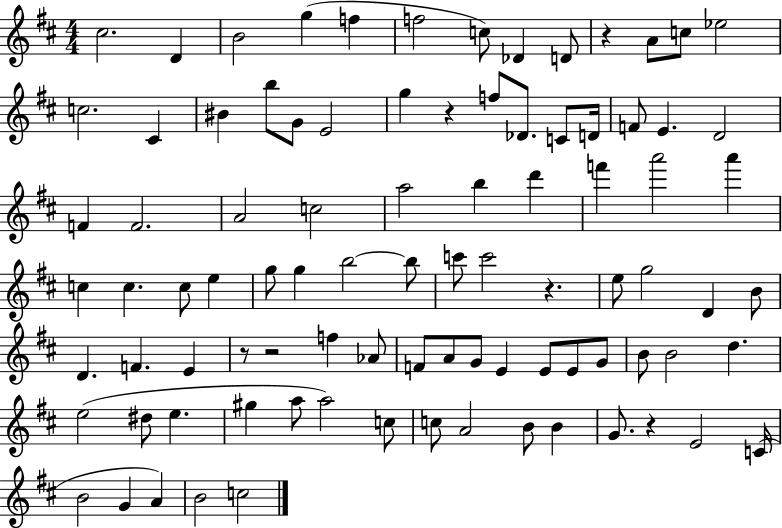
C#5/h. D4/q B4/h G5/q F5/q F5/h C5/e Db4/q D4/e R/q A4/e C5/e Eb5/h C5/h. C#4/q B#4/q B5/e G4/e E4/h G5/q R/q F5/e Db4/e. C4/e D4/s F4/e E4/q. D4/h F4/q F4/h. A4/h C5/h A5/h B5/q D6/q F6/q A6/h A6/q C5/q C5/q. C5/e E5/q G5/e G5/q B5/h B5/e C6/e C6/h R/q. E5/e G5/h D4/q B4/e D4/q. F4/q. E4/q R/e R/h F5/q Ab4/e F4/e A4/e G4/e E4/q E4/e E4/e G4/e B4/e B4/h D5/q. E5/h D#5/e E5/q. G#5/q A5/e A5/h C5/e C5/e A4/h B4/e B4/q G4/e. R/q E4/h C4/s B4/h G4/q A4/q B4/h C5/h